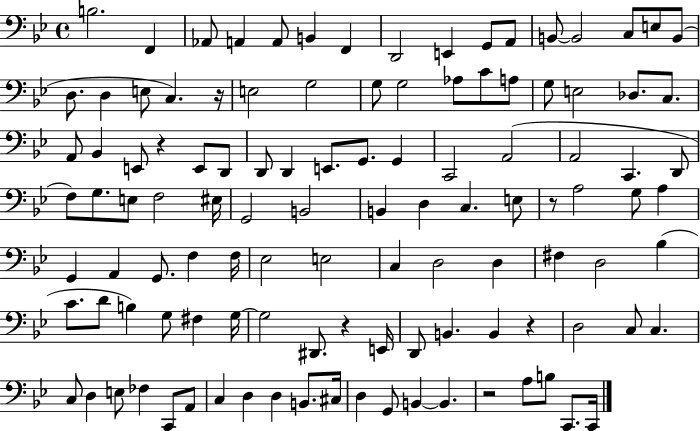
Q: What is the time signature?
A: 4/4